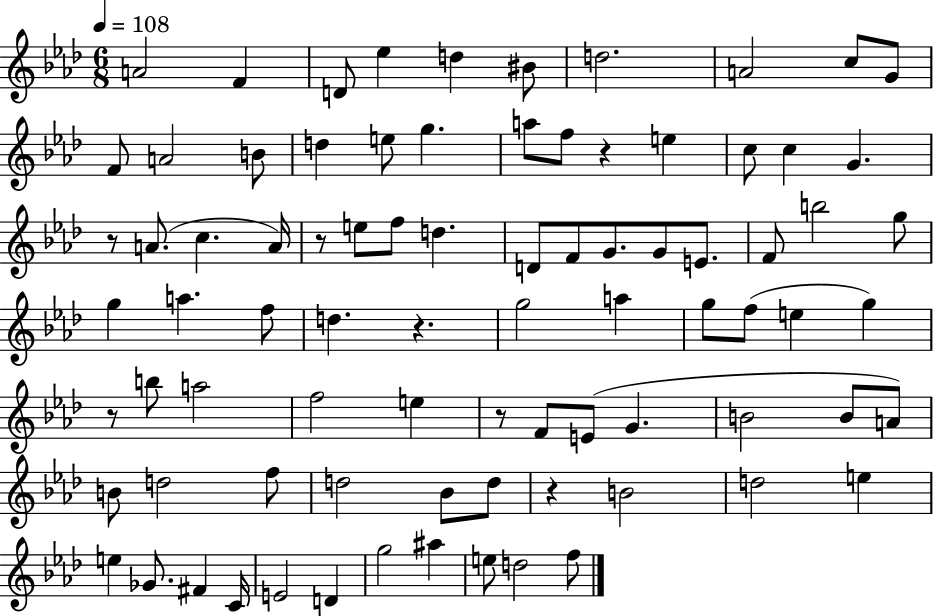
{
  \clef treble
  \numericTimeSignature
  \time 6/8
  \key aes \major
  \tempo 4 = 108
  a'2 f'4 | d'8 ees''4 d''4 bis'8 | d''2. | a'2 c''8 g'8 | \break f'8 a'2 b'8 | d''4 e''8 g''4. | a''8 f''8 r4 e''4 | c''8 c''4 g'4. | \break r8 a'8.( c''4. a'16) | r8 e''8 f''8 d''4. | d'8 f'8 g'8. g'8 e'8. | f'8 b''2 g''8 | \break g''4 a''4. f''8 | d''4. r4. | g''2 a''4 | g''8 f''8( e''4 g''4) | \break r8 b''8 a''2 | f''2 e''4 | r8 f'8 e'8( g'4. | b'2 b'8 a'8) | \break b'8 d''2 f''8 | d''2 bes'8 d''8 | r4 b'2 | d''2 e''4 | \break e''4 ges'8. fis'4 c'16 | e'2 d'4 | g''2 ais''4 | e''8 d''2 f''8 | \break \bar "|."
}